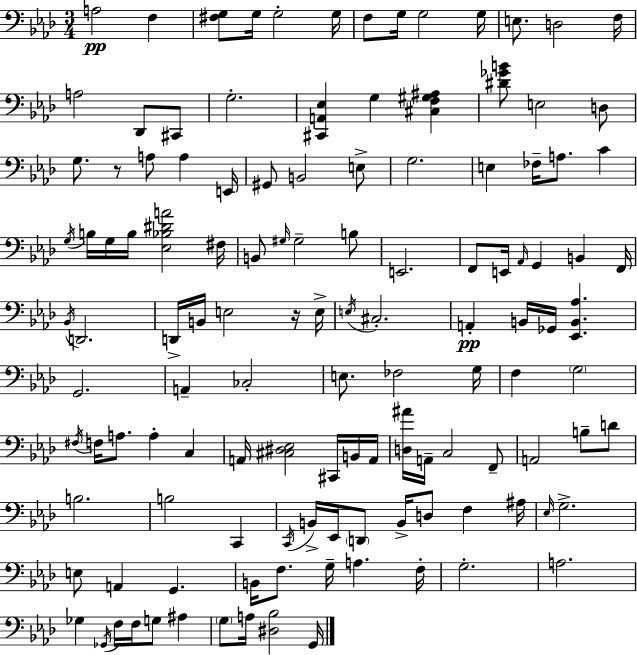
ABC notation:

X:1
T:
M:3/4
L:1/8
K:Fm clef=bass
!pp!=A,4 F,2 | [^F,G,] G,/2 .G,4 G,/2 | F, G,/2 G,4 G,/2 | =E,3/2 =D,4 F,/2 |
=A,4 D,, ^C,, | .G,6 | [^C,,=A,,E,]2 G,2 [^C,F,^G,^A,]2 | [^D_G=B] =E,4 =D, |
G,3/2 z =A, =A,2 =E,,/2 | ^G,, =B,,4 !accent!=E, | G,6 | =E,2 !tenuto!_F,/2 =A,3/2 C2 |
{/G,/2} =B,/2 G,/2 =B,/2 [E,_B,^D=A]4 ^F,/2 | =B,, {^G,/2} !tenuto!^G,4 =B, | =E,,6 | F,, =E,,/2 {A,,/2} G,,2 =B,,2 F,,/2 |
{/B,,/2} =D,,6 | !accent!=D,,/2 =B,,/2 =E,4 z/2 !accent!=E,/2 | {/=E,/2} .^C,6 | !pp!.=A,,2 =B,,/2 _G,,/2 [E,,=B,,_A,]3 |
G,,6 | !tenuto!=A,,2 ._C,4 | =E,3/2 _F,4 G,/2 | F,2 G,4 |
{/^F,/2} =F,/2 =A,3/2 .=A,2 C,2 | =A,,/2 [^C,^D,E,]4 ^C,,/2 =B,,/2 =A,,/2 | [=D,^A]/2 !tenuto!=A,,/2 C,4 !tenuto!F,, | =A,,4 !tenuto!=B, =D |
=B,6 | =B,4 C,,2 | {/C,,/2} !accent!=B,,/2 E,,/2 =D,, !accent!=B,,/2 =D, F,2 ^A,/2 | {E,/2} !accent!G,6 |
=E, =A,,2 G,,3 | =B,,/2 F,3/2 !tenuto!G,/2 =A,3 .F,/2 | .G,6 | =A,6 |
_G,2 {/_G,,/2} F,/2 F,/2 =G, ^A,2 | G, =A,/2 [^D,B,]4 G,,/2 |]